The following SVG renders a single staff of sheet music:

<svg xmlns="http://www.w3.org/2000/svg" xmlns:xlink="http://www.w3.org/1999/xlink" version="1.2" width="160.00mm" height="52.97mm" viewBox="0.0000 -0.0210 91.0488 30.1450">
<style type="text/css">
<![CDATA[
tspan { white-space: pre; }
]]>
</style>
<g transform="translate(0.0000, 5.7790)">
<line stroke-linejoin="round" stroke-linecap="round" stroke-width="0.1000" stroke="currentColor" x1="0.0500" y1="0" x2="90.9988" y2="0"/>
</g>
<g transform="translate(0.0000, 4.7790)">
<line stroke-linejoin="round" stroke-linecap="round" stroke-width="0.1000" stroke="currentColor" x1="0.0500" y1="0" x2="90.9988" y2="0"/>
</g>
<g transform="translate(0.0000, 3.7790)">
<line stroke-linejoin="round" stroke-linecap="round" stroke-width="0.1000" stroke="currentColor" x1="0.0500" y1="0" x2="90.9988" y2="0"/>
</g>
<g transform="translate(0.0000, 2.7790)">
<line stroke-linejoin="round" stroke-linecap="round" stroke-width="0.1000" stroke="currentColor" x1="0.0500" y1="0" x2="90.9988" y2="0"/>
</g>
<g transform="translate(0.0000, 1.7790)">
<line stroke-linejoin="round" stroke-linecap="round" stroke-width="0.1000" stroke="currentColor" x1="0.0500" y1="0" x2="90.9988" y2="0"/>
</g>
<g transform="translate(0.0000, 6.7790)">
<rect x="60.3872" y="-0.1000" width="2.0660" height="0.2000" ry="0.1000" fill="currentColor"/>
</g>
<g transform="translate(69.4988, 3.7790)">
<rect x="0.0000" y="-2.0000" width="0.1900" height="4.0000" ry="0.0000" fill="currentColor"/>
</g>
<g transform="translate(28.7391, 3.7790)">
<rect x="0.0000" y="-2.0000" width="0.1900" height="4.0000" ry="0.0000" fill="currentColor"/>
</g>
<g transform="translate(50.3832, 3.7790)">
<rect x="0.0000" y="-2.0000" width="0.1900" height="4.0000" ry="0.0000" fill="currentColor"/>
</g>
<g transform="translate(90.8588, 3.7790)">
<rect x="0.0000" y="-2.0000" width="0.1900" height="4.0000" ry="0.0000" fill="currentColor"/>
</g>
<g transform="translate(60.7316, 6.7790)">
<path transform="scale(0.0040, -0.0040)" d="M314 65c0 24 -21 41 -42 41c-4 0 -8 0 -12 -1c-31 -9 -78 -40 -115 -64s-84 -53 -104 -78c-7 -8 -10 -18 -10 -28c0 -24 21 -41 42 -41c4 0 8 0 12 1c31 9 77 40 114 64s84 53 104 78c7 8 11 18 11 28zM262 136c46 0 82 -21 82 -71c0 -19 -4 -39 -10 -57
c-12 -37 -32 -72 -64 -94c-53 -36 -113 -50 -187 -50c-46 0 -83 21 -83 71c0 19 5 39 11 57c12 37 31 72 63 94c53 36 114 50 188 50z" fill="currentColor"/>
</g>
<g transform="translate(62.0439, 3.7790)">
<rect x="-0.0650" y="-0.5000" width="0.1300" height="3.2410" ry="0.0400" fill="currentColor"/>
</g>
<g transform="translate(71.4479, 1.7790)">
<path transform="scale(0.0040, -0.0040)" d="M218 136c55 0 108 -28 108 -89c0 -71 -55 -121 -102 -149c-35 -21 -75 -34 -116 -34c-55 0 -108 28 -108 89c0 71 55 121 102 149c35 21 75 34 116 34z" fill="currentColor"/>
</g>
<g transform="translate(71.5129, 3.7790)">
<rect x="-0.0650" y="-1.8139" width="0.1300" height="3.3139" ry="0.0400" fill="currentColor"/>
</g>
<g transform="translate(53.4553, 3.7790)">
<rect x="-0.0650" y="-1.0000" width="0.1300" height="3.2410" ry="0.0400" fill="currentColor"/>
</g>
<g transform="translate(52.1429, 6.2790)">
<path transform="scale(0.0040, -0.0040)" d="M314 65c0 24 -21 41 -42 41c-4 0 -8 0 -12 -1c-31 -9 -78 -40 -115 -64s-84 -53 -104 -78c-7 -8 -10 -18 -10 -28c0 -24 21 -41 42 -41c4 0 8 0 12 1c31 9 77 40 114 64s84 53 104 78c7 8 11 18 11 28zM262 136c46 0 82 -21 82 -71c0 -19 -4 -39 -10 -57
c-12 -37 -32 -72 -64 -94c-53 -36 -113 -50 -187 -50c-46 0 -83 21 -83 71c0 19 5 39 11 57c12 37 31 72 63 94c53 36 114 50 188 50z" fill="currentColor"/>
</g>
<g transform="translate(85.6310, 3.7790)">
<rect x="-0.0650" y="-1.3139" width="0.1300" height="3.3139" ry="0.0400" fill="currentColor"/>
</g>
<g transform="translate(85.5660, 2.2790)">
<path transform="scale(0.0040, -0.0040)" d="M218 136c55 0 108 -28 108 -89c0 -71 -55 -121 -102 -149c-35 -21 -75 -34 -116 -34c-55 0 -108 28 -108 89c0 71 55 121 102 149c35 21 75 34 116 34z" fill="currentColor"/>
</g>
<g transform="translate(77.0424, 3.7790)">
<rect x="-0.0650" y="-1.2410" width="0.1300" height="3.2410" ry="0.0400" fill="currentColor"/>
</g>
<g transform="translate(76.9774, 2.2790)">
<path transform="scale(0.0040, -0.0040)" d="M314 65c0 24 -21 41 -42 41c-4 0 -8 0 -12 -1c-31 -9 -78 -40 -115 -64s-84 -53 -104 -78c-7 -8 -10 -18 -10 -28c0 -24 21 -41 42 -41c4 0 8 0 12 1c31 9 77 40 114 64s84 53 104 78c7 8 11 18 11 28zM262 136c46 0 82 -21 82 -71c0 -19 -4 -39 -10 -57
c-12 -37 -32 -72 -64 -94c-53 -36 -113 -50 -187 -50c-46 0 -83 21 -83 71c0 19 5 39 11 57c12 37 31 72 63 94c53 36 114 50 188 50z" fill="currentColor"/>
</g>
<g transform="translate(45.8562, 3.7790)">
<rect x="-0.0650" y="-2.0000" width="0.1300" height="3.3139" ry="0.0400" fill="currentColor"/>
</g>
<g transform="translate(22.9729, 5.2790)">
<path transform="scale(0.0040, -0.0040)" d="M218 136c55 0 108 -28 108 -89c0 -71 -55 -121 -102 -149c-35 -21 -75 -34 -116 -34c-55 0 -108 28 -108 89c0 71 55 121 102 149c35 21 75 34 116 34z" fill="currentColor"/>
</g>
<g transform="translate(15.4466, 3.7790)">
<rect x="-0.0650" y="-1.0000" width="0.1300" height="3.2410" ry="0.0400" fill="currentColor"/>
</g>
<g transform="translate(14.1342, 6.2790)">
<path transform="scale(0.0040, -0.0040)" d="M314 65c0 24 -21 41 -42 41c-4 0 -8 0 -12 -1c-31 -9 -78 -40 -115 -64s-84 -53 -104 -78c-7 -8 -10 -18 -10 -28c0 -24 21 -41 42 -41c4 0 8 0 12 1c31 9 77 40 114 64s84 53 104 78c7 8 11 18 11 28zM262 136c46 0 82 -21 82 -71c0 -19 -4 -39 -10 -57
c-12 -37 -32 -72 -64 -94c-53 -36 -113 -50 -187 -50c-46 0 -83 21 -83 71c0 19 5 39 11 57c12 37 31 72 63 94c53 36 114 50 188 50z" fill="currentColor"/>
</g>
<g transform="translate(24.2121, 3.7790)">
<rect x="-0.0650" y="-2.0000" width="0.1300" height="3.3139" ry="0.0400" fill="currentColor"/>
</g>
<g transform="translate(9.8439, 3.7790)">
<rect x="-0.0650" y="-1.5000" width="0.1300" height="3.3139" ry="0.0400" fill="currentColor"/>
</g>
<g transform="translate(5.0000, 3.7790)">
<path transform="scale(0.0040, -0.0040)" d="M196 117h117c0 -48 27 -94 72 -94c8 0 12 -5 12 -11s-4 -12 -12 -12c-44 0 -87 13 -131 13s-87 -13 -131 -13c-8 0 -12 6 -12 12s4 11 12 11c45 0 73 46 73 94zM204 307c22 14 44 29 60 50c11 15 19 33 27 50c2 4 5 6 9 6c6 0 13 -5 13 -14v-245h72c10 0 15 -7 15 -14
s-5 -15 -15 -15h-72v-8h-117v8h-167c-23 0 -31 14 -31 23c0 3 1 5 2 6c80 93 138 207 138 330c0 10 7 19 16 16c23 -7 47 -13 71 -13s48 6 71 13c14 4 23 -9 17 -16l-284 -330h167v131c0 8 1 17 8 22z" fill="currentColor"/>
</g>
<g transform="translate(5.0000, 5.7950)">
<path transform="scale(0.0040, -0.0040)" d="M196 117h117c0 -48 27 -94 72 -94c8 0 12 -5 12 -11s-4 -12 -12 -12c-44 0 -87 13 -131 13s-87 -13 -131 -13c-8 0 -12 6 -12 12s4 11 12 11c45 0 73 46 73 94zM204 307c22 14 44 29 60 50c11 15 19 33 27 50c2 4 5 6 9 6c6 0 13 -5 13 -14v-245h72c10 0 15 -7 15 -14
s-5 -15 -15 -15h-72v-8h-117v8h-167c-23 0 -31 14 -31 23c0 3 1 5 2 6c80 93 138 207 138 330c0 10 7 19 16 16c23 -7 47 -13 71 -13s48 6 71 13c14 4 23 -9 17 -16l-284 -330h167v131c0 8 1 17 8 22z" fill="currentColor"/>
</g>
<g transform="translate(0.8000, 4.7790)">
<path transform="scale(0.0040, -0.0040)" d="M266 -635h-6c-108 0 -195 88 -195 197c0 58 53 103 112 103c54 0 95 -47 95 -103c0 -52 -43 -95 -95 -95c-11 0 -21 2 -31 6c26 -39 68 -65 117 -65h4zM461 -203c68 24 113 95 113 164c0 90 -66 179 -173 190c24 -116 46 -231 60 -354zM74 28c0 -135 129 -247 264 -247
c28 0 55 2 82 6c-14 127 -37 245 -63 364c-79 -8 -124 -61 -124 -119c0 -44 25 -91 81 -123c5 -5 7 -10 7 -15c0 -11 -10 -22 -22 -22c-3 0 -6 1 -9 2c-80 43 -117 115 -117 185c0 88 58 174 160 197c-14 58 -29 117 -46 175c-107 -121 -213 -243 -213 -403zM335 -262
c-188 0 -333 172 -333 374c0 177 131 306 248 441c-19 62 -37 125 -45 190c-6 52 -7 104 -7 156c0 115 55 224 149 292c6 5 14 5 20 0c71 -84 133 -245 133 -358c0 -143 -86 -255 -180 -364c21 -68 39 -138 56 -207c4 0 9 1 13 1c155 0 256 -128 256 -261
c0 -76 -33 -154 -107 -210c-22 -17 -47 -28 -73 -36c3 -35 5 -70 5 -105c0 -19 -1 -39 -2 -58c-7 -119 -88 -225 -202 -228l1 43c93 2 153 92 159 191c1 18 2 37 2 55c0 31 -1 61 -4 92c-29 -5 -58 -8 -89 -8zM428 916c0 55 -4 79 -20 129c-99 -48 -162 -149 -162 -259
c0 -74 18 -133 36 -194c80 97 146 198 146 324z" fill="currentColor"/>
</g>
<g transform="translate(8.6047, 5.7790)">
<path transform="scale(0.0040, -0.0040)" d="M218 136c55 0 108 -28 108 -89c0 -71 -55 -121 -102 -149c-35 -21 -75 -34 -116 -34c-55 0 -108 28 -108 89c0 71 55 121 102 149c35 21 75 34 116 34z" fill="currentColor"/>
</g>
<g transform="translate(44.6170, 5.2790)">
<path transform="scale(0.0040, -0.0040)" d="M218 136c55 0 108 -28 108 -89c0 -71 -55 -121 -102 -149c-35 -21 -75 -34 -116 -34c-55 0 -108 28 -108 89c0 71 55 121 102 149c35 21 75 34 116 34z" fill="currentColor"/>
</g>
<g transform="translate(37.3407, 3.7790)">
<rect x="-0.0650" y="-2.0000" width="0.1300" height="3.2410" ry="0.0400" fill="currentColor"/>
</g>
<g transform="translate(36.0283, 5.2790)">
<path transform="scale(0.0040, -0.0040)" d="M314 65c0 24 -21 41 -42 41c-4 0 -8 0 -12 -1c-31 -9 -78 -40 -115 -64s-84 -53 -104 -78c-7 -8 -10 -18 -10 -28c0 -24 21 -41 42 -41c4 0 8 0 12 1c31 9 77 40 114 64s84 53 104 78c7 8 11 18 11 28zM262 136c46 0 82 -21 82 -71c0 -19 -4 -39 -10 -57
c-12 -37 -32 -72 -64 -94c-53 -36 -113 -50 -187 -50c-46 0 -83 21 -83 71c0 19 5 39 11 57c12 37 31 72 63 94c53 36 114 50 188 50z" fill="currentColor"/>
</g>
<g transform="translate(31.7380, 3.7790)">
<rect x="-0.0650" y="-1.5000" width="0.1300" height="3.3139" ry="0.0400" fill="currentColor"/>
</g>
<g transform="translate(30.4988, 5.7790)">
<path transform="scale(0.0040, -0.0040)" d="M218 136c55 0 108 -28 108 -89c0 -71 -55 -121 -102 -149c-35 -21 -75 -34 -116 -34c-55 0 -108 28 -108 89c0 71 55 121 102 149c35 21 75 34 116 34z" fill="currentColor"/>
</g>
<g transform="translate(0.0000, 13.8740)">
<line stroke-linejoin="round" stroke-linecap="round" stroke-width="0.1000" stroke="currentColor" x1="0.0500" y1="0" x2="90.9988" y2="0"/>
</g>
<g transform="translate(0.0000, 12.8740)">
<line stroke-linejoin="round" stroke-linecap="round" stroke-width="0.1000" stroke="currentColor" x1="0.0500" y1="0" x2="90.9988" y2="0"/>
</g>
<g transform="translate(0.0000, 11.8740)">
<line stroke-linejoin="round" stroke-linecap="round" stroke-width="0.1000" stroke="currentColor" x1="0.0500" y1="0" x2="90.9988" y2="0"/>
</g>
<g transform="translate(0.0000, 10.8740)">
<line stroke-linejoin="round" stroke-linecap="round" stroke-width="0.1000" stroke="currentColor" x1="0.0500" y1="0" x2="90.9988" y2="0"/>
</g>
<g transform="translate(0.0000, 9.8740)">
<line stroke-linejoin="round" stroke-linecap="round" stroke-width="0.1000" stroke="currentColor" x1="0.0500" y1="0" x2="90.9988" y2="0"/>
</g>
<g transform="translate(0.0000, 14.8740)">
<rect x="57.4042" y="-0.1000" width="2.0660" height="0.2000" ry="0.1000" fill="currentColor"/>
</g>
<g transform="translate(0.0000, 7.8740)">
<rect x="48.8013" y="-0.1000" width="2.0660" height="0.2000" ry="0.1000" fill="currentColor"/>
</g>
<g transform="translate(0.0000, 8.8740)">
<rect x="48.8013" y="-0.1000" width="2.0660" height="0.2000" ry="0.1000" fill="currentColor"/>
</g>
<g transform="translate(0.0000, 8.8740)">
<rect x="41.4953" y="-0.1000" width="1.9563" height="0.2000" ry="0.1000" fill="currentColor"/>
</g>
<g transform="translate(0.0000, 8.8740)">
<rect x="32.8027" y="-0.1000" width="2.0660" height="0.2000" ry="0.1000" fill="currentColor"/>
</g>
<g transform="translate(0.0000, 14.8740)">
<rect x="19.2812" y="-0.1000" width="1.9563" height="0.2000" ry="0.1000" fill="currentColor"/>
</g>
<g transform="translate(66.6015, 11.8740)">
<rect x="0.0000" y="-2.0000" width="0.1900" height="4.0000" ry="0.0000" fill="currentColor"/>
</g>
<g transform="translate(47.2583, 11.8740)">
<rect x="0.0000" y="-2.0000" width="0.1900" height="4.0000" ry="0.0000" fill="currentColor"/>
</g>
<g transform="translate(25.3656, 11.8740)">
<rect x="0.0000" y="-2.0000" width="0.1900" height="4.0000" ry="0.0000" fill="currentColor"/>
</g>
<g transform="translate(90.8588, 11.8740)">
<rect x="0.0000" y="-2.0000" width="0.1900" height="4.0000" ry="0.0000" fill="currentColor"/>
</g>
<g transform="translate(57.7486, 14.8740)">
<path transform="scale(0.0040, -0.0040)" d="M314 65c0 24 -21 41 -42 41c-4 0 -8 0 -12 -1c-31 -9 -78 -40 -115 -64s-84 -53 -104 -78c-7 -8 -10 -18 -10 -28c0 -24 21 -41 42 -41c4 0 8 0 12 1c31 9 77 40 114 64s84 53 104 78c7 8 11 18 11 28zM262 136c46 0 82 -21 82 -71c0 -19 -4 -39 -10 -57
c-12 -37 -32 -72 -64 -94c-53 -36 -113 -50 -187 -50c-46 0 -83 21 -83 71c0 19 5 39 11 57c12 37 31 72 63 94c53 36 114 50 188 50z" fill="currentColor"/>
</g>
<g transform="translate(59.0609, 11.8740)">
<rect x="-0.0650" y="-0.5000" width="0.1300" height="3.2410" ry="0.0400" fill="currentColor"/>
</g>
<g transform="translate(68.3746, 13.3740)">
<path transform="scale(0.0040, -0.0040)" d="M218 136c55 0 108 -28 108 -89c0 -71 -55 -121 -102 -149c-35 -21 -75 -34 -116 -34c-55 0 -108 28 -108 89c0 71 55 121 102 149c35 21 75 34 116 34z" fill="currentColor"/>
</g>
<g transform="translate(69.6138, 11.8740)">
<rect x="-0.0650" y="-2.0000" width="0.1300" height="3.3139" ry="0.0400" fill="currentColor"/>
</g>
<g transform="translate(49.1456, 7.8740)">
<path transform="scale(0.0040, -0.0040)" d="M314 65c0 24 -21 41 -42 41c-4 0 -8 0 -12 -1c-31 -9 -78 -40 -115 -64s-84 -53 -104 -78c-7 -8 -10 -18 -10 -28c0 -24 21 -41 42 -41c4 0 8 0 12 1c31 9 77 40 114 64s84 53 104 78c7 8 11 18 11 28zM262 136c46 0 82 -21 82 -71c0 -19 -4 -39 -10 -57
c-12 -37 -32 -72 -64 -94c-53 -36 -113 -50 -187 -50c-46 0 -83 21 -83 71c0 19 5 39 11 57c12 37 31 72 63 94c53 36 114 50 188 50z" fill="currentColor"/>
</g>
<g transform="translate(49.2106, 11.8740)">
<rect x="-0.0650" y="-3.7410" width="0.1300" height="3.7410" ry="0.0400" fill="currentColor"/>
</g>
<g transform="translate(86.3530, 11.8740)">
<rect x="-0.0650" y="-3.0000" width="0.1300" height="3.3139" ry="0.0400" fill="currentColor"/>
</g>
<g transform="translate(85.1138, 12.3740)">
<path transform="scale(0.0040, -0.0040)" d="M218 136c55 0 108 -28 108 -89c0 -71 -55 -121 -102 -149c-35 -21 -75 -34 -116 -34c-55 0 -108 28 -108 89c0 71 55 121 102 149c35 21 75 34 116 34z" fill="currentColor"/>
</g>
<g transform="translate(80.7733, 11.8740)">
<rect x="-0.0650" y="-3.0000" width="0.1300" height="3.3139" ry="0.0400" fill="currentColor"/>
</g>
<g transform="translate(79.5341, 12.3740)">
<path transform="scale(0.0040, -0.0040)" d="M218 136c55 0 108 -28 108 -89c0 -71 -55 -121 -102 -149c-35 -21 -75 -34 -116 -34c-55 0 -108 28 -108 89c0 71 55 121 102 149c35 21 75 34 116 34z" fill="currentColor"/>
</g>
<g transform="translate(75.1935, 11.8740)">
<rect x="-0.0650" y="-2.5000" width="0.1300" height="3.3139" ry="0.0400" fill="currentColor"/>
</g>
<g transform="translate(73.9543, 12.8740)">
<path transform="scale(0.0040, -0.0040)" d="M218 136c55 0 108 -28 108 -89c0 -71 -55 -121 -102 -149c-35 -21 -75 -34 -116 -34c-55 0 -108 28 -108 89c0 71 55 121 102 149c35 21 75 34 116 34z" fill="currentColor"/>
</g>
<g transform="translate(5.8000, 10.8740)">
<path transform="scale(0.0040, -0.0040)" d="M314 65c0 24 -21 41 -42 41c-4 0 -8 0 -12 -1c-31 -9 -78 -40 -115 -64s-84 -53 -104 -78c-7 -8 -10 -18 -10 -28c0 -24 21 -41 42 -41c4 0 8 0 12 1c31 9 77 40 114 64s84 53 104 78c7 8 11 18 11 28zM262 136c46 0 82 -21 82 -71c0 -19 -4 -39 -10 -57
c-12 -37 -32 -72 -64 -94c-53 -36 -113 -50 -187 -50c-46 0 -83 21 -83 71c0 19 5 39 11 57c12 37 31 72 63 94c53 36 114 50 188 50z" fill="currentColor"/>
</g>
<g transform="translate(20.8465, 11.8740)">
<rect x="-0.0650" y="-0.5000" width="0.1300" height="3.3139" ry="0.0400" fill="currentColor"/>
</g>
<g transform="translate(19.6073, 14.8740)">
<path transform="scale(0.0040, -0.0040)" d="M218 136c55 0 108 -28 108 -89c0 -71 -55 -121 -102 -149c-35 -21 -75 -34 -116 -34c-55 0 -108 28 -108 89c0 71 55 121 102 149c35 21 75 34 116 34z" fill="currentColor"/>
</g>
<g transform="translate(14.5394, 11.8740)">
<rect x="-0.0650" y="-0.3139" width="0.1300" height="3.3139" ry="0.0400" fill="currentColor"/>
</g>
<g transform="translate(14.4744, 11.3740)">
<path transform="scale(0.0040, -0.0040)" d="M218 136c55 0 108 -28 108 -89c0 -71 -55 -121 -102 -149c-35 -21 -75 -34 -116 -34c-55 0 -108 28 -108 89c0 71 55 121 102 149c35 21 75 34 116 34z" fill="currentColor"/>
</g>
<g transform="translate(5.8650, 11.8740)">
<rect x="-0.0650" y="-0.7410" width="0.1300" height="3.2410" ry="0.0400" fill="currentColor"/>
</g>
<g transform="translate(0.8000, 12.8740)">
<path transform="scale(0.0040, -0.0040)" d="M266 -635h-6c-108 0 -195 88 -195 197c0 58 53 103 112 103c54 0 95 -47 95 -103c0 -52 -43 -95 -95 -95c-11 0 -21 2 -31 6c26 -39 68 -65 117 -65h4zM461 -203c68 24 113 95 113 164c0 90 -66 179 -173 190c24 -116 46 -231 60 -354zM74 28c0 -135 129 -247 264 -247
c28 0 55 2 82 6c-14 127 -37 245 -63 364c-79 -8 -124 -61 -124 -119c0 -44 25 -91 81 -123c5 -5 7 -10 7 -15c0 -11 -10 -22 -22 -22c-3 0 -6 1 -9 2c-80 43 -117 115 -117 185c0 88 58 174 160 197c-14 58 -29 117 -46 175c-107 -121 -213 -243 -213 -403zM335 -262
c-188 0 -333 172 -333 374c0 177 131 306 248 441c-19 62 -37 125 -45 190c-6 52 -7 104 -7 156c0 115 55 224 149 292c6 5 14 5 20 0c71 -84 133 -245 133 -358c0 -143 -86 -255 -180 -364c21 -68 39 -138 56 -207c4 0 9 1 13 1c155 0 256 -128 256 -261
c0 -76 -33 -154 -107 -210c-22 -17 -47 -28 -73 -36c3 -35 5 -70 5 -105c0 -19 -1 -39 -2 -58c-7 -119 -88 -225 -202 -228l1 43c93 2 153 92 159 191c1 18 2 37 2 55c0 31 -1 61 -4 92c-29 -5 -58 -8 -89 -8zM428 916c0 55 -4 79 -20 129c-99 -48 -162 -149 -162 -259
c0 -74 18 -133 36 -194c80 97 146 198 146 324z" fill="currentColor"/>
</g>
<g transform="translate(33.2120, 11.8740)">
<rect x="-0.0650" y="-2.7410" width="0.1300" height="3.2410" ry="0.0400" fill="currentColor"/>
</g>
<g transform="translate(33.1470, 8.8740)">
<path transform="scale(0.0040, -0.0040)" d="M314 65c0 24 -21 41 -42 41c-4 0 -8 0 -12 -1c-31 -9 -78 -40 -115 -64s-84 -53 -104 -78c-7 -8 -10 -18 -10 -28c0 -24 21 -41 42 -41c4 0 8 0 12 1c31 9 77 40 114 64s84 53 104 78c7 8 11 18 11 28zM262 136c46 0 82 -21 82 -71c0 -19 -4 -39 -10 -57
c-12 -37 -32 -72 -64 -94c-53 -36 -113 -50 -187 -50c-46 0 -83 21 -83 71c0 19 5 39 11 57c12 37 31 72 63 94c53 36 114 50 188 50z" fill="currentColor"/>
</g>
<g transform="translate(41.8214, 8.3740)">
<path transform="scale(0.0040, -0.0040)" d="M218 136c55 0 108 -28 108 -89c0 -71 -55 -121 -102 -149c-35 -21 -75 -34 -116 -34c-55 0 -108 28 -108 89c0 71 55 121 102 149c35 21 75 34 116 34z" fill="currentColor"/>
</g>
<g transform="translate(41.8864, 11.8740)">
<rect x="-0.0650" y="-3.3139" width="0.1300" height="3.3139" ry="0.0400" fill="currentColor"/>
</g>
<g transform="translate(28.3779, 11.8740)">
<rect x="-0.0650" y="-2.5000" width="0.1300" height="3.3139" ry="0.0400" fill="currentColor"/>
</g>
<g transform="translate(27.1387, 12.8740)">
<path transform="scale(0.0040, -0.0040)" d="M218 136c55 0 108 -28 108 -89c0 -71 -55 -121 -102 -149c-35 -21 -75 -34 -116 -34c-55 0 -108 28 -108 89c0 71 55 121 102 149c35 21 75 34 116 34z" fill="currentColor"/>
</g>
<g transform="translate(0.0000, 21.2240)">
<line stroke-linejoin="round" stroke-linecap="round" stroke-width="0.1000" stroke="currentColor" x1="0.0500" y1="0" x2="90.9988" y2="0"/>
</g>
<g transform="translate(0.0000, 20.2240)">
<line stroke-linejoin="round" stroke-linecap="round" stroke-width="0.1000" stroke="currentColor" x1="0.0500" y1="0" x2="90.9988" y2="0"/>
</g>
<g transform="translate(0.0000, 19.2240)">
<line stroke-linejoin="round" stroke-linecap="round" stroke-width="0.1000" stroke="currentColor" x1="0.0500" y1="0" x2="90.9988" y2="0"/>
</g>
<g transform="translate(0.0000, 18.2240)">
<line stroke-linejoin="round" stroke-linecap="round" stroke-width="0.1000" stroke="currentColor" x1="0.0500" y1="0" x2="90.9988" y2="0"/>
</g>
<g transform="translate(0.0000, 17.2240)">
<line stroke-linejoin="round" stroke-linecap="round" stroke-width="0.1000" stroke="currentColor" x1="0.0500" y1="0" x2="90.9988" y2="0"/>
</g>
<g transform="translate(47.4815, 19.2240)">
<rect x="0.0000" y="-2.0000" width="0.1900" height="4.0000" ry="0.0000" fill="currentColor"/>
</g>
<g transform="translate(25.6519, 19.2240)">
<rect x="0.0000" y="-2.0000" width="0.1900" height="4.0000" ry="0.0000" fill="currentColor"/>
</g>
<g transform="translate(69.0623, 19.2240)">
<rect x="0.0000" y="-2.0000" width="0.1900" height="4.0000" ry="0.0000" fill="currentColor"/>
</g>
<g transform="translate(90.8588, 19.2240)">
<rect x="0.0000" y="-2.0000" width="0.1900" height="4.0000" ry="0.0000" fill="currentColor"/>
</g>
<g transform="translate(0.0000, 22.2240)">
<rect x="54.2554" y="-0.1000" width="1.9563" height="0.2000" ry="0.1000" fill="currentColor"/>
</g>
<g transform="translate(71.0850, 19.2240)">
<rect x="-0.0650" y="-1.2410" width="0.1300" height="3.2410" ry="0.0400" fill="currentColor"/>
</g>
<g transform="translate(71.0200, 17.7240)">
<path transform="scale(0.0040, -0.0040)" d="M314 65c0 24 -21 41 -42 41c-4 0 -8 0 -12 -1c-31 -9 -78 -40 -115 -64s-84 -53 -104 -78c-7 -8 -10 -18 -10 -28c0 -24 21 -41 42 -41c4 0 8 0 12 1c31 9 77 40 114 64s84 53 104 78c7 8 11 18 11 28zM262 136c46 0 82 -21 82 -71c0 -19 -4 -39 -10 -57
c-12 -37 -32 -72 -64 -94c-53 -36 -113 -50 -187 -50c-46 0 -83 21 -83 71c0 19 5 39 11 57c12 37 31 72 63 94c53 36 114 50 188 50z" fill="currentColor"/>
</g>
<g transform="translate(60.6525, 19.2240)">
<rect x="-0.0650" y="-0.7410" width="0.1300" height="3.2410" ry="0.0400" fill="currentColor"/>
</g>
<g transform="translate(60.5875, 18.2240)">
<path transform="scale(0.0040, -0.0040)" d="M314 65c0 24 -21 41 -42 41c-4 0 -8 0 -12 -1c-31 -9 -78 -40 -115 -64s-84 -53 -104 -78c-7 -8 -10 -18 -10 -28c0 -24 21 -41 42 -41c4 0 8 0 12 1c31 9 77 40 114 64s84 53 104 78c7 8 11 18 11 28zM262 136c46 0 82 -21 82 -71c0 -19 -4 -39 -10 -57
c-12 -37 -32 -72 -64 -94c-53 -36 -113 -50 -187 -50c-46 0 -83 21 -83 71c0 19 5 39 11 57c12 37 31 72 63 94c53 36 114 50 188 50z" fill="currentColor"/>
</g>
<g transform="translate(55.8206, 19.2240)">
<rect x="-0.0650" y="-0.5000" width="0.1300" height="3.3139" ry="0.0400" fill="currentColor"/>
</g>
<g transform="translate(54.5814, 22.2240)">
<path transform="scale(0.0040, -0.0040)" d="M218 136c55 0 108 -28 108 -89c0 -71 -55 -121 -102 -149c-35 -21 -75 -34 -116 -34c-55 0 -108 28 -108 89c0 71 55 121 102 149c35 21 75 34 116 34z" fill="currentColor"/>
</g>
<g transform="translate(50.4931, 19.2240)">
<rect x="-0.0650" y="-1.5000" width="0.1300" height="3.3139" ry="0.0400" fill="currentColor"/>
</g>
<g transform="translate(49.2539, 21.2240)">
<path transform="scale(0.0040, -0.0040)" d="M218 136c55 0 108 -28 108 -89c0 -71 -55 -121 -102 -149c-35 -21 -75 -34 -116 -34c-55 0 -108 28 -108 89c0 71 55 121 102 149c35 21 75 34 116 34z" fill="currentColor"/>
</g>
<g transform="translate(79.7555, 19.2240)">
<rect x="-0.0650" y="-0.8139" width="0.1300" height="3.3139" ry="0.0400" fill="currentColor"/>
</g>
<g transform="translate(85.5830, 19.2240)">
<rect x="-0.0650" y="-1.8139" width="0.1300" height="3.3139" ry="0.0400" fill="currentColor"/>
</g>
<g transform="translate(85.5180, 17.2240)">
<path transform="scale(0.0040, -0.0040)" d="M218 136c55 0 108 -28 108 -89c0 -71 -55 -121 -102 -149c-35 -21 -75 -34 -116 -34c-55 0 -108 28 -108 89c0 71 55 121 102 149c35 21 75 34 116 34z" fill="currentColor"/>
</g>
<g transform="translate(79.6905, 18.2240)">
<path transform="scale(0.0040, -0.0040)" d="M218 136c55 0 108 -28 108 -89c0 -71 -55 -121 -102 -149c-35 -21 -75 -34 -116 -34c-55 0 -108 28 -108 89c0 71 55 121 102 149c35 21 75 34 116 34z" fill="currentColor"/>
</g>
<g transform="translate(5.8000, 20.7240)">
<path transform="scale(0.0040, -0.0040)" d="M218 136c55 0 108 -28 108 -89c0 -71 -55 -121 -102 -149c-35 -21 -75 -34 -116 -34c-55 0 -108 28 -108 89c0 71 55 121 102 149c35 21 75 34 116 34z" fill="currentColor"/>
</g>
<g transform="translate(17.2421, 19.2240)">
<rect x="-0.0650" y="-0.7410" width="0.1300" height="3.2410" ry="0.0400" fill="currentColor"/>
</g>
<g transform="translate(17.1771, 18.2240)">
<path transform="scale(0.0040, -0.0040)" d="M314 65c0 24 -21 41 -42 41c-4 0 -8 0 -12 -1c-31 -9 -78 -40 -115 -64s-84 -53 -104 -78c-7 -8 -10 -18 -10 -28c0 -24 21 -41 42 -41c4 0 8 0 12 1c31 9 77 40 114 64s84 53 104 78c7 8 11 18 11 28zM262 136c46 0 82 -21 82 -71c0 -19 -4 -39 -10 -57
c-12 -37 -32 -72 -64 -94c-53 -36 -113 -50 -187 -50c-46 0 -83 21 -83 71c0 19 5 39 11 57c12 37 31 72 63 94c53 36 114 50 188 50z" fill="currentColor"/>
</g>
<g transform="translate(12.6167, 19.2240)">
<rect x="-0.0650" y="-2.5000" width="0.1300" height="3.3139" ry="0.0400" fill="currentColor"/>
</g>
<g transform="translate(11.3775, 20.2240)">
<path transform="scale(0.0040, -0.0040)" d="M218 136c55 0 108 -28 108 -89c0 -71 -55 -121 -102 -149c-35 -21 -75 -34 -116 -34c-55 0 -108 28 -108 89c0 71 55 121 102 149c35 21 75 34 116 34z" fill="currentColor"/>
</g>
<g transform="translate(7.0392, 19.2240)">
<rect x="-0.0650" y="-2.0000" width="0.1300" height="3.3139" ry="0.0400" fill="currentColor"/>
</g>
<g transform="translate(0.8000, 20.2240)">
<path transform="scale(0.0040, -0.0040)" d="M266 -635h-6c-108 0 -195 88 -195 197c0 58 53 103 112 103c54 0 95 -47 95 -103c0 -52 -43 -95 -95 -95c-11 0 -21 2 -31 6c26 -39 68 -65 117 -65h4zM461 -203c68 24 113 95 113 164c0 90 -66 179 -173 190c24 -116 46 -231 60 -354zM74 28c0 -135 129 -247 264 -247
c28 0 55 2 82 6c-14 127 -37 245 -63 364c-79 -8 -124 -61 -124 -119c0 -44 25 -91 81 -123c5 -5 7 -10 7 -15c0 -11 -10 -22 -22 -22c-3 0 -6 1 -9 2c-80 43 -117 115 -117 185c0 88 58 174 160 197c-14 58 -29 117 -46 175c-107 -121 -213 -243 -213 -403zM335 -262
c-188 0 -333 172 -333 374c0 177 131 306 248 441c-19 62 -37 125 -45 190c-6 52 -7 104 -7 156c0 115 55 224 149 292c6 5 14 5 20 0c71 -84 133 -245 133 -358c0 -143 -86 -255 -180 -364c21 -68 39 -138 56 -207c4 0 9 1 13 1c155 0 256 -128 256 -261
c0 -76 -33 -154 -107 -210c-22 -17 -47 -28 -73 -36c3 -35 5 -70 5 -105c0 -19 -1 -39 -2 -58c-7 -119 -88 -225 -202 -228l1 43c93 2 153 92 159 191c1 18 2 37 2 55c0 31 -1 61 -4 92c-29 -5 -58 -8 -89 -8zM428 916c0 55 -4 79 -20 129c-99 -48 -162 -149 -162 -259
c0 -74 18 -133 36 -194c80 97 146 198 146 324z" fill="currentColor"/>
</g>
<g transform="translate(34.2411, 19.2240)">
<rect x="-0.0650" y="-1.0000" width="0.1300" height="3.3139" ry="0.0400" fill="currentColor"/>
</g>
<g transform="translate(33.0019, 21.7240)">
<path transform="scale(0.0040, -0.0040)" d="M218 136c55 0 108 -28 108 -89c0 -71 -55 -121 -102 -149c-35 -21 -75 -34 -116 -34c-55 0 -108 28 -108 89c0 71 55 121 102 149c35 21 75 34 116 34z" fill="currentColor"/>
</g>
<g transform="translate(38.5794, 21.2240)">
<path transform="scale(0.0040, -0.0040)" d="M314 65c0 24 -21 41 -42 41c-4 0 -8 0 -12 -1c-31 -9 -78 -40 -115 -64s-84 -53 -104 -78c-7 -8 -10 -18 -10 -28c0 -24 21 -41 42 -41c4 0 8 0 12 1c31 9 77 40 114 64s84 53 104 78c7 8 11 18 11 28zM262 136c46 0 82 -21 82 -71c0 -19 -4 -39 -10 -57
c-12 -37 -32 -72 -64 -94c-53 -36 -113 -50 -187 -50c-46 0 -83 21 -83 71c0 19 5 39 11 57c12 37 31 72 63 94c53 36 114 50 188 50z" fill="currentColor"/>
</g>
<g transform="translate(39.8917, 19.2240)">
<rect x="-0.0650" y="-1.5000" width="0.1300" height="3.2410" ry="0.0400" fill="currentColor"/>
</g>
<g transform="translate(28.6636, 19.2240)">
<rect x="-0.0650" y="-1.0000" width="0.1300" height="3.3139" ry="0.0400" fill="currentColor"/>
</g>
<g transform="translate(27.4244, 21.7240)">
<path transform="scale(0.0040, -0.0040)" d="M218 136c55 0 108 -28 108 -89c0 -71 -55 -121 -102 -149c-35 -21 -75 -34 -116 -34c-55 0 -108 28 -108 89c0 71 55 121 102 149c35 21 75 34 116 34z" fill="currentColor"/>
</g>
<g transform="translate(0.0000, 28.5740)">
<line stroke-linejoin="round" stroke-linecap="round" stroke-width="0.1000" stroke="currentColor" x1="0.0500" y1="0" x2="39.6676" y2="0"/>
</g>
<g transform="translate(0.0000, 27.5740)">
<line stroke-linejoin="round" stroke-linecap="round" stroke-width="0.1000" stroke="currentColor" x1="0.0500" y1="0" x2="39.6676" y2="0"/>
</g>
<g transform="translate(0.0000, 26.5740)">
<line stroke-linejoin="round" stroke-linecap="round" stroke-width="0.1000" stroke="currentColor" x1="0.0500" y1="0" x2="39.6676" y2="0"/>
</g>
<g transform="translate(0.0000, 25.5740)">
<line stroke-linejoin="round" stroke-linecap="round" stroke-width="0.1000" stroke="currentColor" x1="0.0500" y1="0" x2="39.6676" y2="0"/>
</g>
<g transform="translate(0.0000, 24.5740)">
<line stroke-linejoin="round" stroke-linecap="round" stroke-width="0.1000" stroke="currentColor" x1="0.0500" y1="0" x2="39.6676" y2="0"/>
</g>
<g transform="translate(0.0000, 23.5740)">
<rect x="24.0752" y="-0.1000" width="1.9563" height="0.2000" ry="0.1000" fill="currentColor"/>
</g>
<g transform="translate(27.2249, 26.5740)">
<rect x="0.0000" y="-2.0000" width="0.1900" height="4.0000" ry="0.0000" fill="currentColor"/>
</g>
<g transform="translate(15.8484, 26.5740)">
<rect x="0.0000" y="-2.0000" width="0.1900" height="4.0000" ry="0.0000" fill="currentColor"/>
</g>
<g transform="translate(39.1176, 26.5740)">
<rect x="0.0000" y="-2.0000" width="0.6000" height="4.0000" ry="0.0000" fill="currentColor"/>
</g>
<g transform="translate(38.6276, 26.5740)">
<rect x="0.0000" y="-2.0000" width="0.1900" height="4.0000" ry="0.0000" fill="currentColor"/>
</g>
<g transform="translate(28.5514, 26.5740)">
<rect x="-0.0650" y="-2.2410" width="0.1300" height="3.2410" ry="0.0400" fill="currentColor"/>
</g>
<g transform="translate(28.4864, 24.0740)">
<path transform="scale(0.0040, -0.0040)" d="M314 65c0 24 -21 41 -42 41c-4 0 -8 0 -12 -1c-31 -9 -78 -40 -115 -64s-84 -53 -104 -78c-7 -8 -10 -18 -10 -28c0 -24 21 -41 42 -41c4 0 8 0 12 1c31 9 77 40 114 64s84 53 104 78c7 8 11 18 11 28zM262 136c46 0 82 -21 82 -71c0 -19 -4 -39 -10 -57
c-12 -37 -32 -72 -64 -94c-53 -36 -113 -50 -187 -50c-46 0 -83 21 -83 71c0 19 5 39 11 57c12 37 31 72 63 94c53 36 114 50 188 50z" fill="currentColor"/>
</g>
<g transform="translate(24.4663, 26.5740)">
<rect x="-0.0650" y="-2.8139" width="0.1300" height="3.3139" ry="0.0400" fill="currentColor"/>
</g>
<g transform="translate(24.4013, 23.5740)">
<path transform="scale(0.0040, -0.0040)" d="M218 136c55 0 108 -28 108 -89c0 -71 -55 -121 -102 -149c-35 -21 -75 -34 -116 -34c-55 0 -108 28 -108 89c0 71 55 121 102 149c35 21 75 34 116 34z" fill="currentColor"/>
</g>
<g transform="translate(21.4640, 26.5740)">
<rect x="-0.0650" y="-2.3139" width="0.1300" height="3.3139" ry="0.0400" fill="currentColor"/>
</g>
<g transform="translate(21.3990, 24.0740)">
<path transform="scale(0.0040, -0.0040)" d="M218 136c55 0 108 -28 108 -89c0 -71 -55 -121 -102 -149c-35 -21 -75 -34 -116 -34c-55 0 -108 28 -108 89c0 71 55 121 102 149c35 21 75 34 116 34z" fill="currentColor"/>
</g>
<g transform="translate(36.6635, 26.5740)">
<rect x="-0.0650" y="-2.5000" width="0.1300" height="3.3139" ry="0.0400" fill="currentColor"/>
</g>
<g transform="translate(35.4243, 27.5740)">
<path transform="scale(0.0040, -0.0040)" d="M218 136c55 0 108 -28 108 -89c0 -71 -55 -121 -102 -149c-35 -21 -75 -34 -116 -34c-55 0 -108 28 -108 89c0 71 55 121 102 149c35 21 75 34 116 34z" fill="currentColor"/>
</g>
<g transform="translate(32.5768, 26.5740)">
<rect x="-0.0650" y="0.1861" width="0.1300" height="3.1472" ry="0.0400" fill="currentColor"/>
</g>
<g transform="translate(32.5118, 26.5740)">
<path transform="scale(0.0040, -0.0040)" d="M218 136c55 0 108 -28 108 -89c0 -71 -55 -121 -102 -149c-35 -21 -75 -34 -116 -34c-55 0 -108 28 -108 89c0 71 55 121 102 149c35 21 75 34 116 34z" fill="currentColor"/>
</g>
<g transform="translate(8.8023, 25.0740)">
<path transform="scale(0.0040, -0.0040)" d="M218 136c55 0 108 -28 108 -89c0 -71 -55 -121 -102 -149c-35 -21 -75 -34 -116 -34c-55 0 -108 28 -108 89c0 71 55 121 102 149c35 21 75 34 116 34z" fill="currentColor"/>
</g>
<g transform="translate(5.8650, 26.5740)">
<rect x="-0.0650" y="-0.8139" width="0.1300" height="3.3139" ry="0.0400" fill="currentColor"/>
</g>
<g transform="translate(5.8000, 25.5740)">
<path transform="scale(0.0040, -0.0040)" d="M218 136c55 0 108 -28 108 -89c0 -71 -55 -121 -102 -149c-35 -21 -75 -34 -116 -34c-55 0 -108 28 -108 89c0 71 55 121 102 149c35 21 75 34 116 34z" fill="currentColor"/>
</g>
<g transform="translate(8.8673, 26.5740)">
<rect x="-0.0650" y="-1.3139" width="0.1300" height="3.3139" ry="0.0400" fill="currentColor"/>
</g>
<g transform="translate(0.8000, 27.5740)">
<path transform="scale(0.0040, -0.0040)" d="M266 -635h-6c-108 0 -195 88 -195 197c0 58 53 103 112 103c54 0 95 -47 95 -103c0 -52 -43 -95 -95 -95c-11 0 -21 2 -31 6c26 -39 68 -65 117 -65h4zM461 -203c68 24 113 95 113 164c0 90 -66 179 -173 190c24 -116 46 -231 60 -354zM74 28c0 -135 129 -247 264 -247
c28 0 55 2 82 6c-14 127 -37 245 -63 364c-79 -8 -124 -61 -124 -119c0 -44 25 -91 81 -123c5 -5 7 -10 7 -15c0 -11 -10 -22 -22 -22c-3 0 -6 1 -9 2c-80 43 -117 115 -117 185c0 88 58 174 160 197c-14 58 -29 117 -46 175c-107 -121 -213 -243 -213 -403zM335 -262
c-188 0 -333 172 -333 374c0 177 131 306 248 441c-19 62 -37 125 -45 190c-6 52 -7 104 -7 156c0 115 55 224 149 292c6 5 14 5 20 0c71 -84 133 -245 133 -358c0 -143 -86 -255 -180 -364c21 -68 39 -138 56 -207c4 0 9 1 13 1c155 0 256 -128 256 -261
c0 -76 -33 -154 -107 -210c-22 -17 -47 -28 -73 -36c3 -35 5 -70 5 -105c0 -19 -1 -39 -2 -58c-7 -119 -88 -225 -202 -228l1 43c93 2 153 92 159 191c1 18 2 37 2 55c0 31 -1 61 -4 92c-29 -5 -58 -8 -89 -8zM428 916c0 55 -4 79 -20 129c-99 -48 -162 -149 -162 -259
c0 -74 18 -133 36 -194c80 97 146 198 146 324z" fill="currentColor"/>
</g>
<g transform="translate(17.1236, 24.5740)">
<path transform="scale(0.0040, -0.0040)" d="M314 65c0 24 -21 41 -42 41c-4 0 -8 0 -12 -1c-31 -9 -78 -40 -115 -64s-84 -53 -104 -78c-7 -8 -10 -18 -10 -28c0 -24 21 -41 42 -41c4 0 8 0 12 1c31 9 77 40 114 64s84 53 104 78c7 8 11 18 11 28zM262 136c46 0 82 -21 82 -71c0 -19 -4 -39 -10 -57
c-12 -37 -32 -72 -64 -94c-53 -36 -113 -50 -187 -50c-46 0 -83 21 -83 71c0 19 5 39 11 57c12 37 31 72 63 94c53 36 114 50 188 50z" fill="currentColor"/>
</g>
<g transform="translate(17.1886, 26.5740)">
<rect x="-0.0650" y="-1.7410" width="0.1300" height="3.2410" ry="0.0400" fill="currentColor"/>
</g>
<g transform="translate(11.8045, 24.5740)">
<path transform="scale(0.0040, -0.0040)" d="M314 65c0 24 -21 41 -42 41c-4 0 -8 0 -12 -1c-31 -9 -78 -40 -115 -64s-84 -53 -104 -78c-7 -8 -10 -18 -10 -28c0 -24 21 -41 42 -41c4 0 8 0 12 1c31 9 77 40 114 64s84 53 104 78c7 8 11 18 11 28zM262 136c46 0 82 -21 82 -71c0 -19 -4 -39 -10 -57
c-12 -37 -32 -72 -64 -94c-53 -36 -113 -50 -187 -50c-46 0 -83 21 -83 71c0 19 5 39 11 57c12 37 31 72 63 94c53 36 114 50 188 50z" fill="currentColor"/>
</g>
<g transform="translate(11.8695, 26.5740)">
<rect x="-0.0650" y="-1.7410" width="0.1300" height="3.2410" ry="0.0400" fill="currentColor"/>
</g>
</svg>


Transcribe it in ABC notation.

X:1
T:
M:4/4
L:1/8
K:C
E2 D4 F2 | E2 F4 F2 | D4 C4 | f2 e4 e2 |
d4 c2 C2 | G2 a4 b2 | c'4 C4 | F2 G2 A2 A2 |
F2 G2 d4 | D2 D2 E4 | E2 C2 d4 | e4 d2 f2 |
d2 e2 f4 | f4 g2 a2 | g4 B2 G2 |]